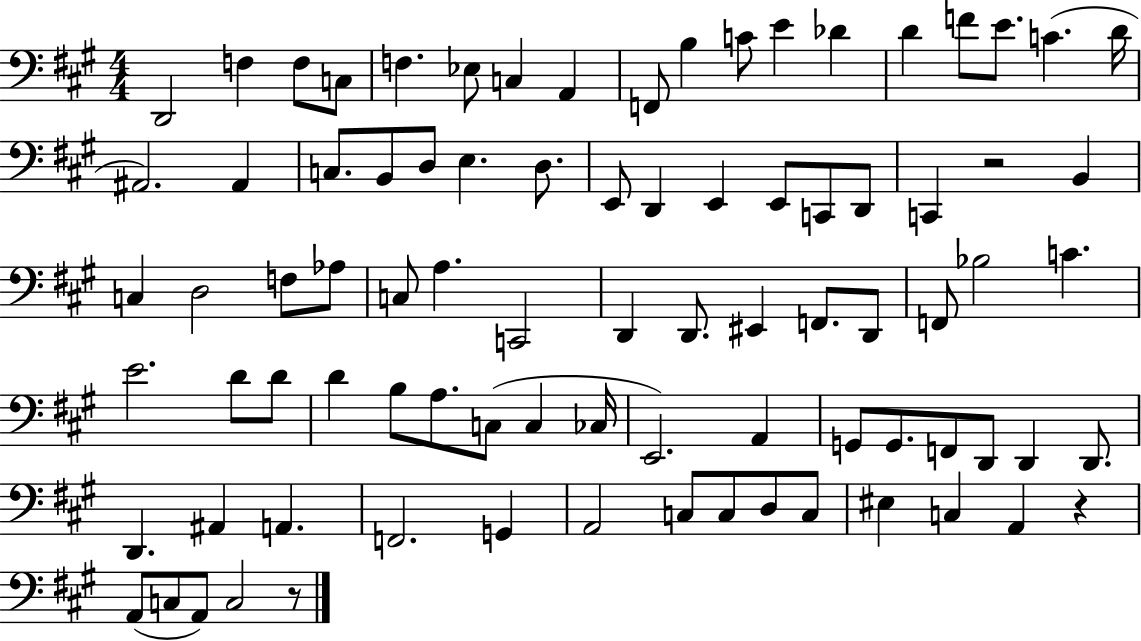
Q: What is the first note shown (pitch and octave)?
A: D2